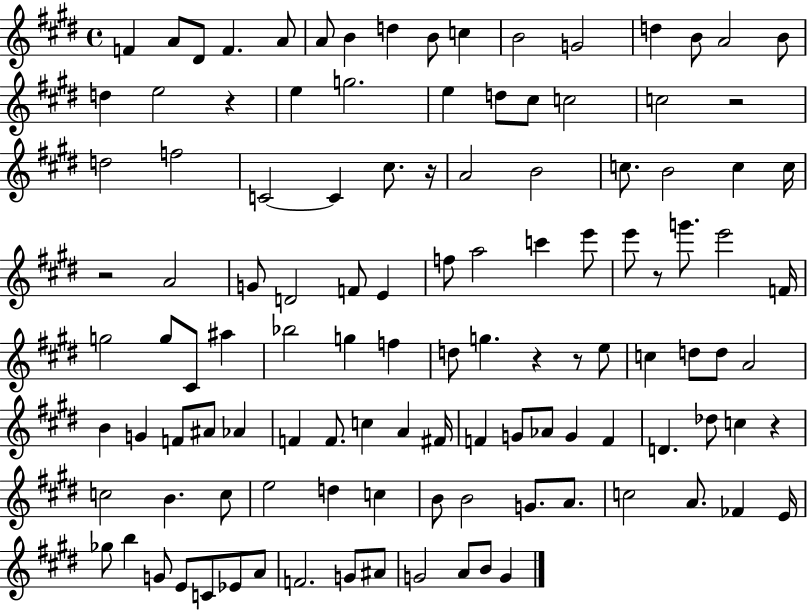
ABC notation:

X:1
T:
M:C
L:1/8
K:E
=F2 A D =F3 A | A B2 =d2 B =c2 | B4 =G4 | =d2 B A4 B |
=d2 e4 z2 | e2 =g6 | e2 =d c =c4 | =c4 z4 |
=d4 =f4 | =C4- =C2 ^c3/2 z/2 | A4 B4 | =c3/2 B4 =c2 =c/2 |
z4 A4 | =G =D4 =F E2 | =f a4 =c'2 e' | e' z =g'3/2 e'4 =F/2 |
=g4 =g C ^a2 | _b4 =g2 =f2 | =d =g3 z2 z e | =c2 =d =d A4 |
B2 =G2 =F ^A _A2 | =F2 =F3/2 =c2 A2 ^F/2 | =F2 =G _A =G2 =F2 | =D3 _d =c2 z2 |
=c4 B3 =c | e4 =d2 =c2 | B B4 =G3/2 A3/2 | =c4 A3/2 _F2 E/2 |
_g b2 =G E =C _E A | =F6 =G ^A | =G4 A B =G2 |]